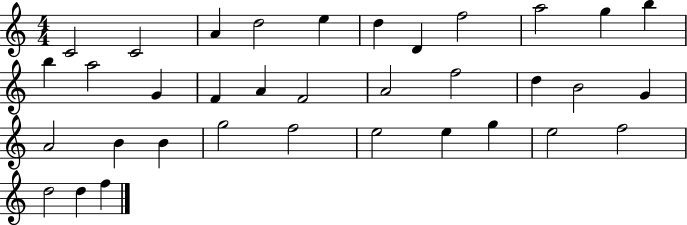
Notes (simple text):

C4/h C4/h A4/q D5/h E5/q D5/q D4/q F5/h A5/h G5/q B5/q B5/q A5/h G4/q F4/q A4/q F4/h A4/h F5/h D5/q B4/h G4/q A4/h B4/q B4/q G5/h F5/h E5/h E5/q G5/q E5/h F5/h D5/h D5/q F5/q